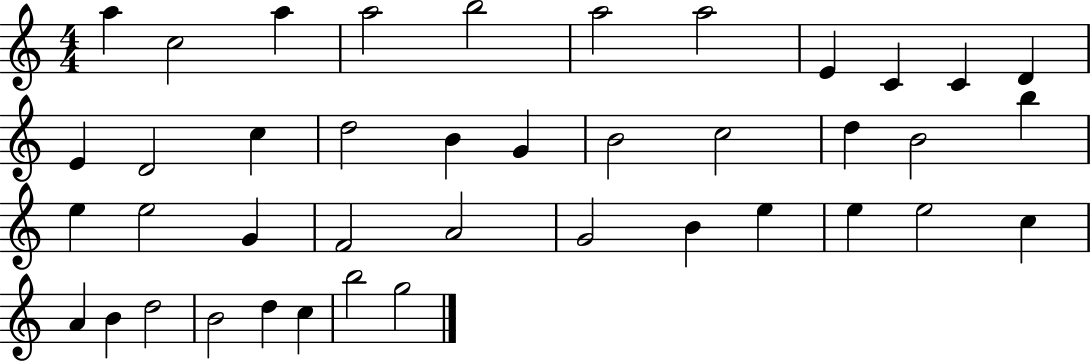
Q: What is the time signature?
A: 4/4